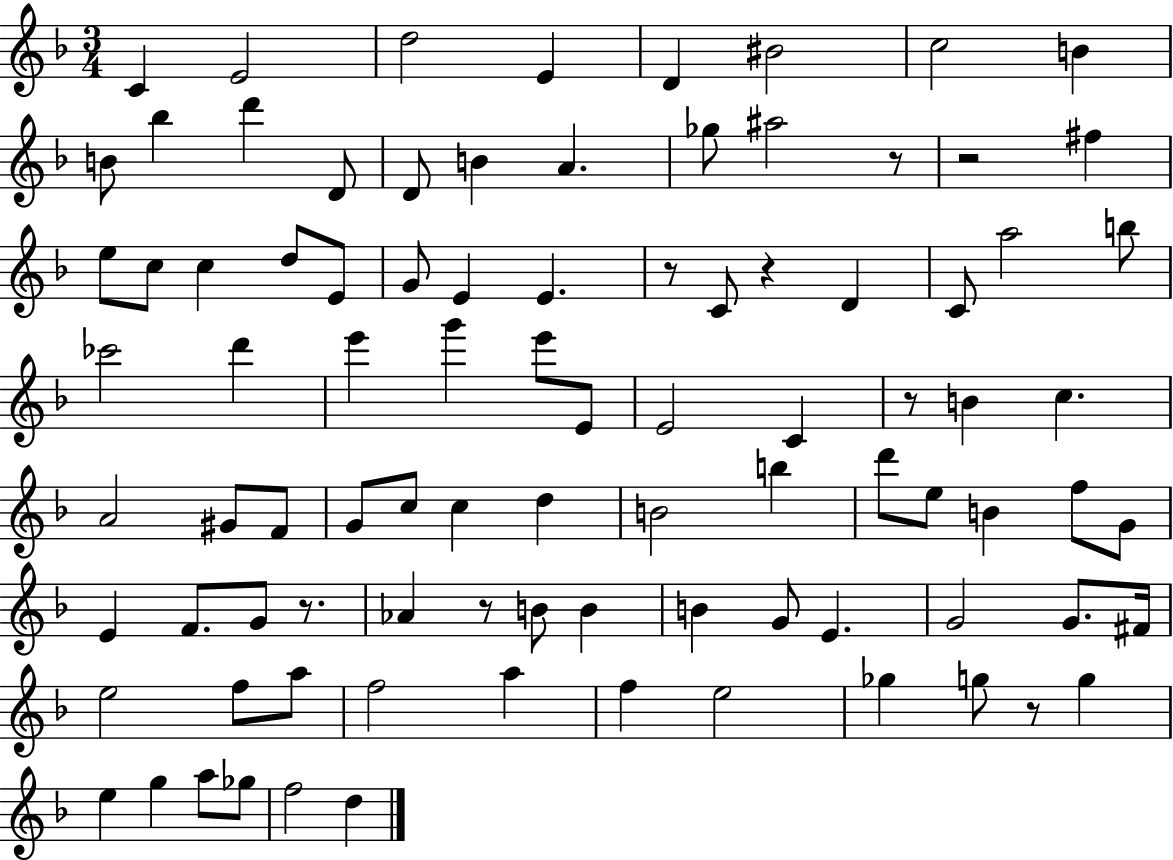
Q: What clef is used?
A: treble